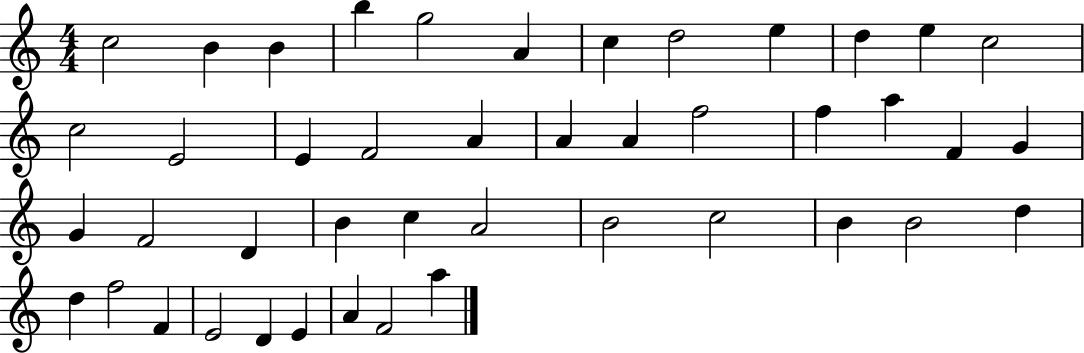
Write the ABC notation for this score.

X:1
T:
M:4/4
L:1/8
K:C
c4 B2 B2 | b2 g4 A2 | c2 d4 e2 | d2 e2 c4 |
c4 E4 | E2 F4 A2 | A2 A2 f4 | f2 a2 F2 G2 |
G2 F4 D2 | B2 c2 A4 | B4 c4 | B2 B4 d2 |
d2 f4 F2 | E4 D2 E2 | A2 F4 a2 |]